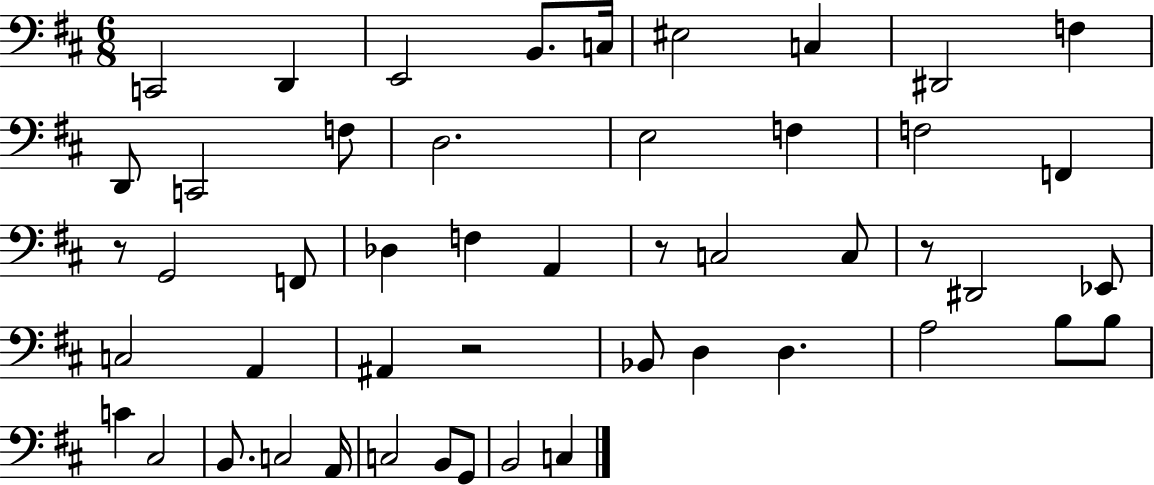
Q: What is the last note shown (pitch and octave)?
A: C3